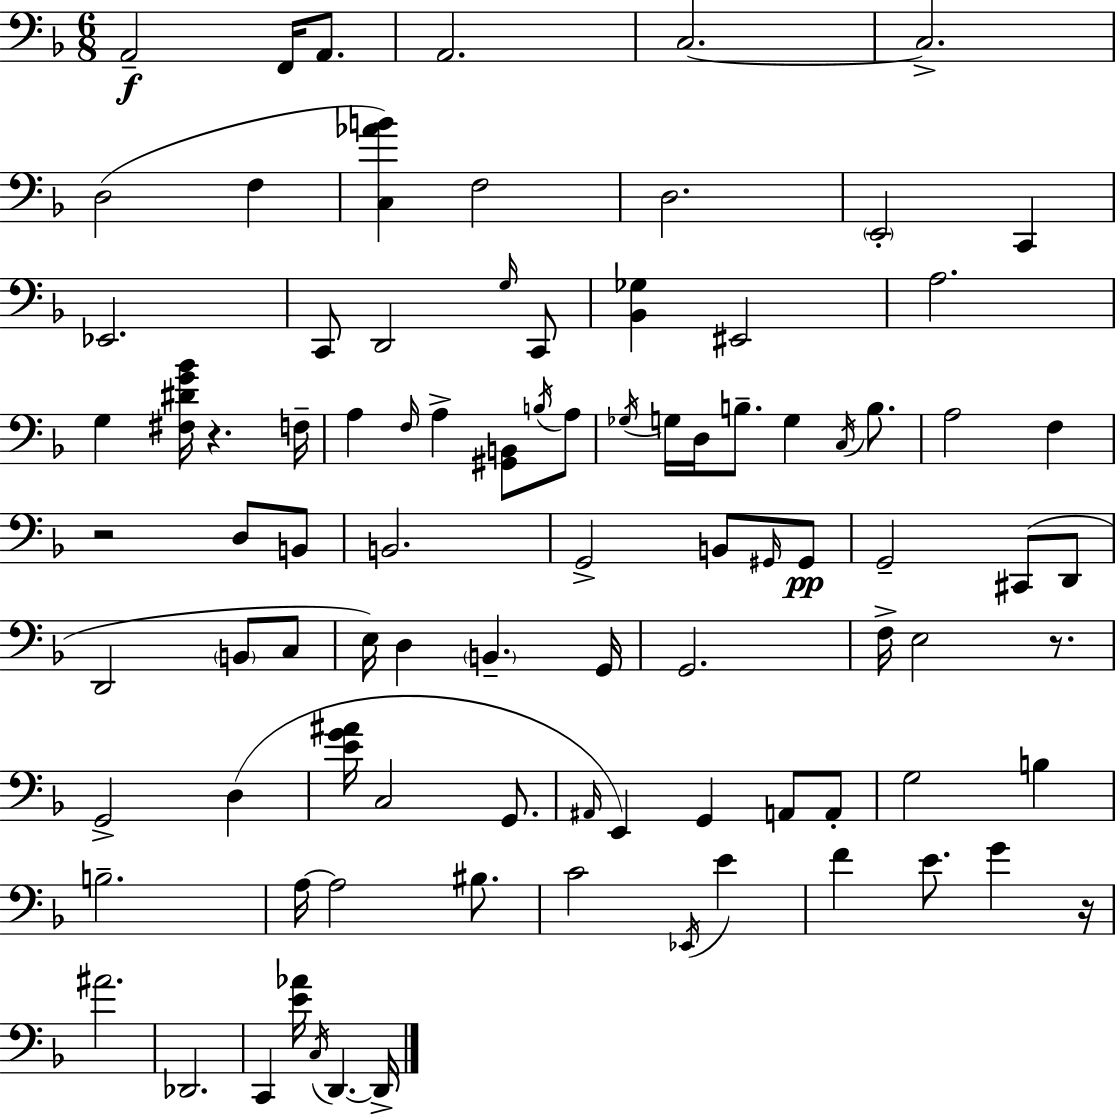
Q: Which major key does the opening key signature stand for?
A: F major